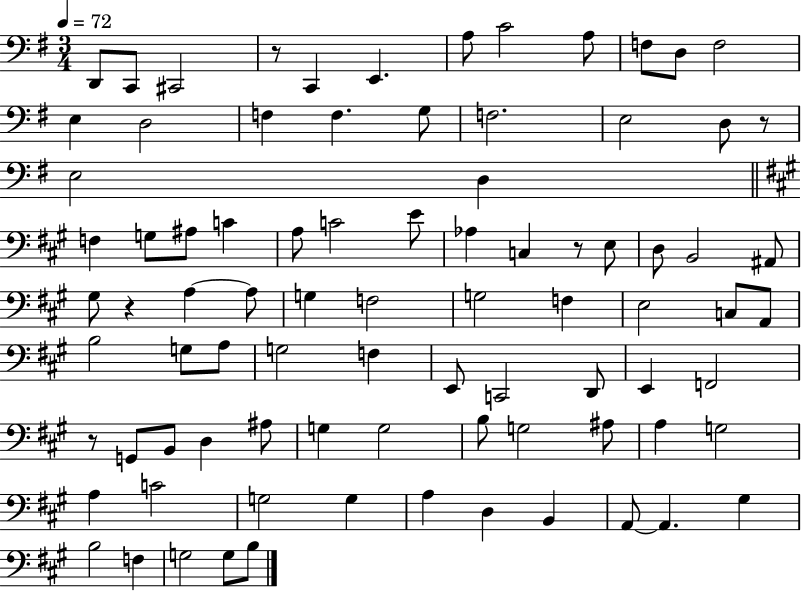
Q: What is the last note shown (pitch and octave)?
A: B3